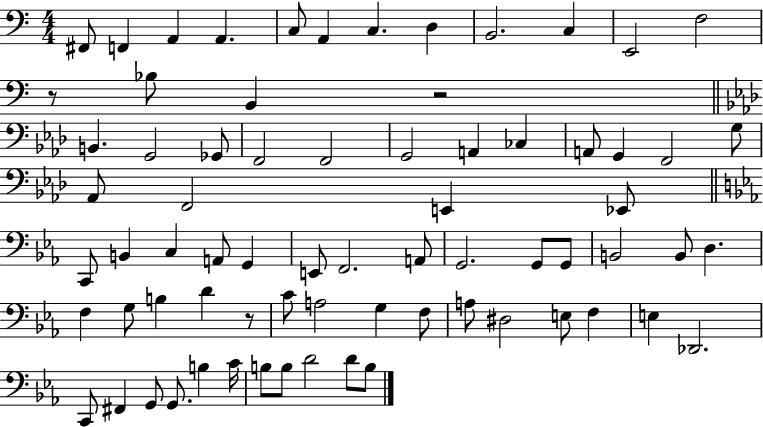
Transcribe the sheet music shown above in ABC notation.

X:1
T:
M:4/4
L:1/8
K:C clef=bass
^F,, =F,,2 A,,2 A,,3 | C, A,,2 C,3 D,2 | B,,6 C,2 | E,,4 F,4 |
z _B, =B,,2 z4 ||
K:Ab clef=bass
=B,,3 G,,4 _G,, | F,,4 F,,4 | G,,4 =A,,2 _C,2 | =A,, G,,2 F,,4 G, |
A,, F,,4 =E,,2 _E,, ||
K:Cm clef=bass
C,, =B,,2 C,2 =A,, G,,2 | =E,, F,,6 =A,, | G,,6 G,, G,, | =B,,4 =B,, D,3 |
F,2 G, =B,2 D2 z | C =A,4 G,2 F, | =A, ^D,4 =E, F,2 | =E,2 _D,,6 |
C,, ^F,,2 G,, G,,3/2 =B,2 C/2 | =B, =B, D4 D =B, |]